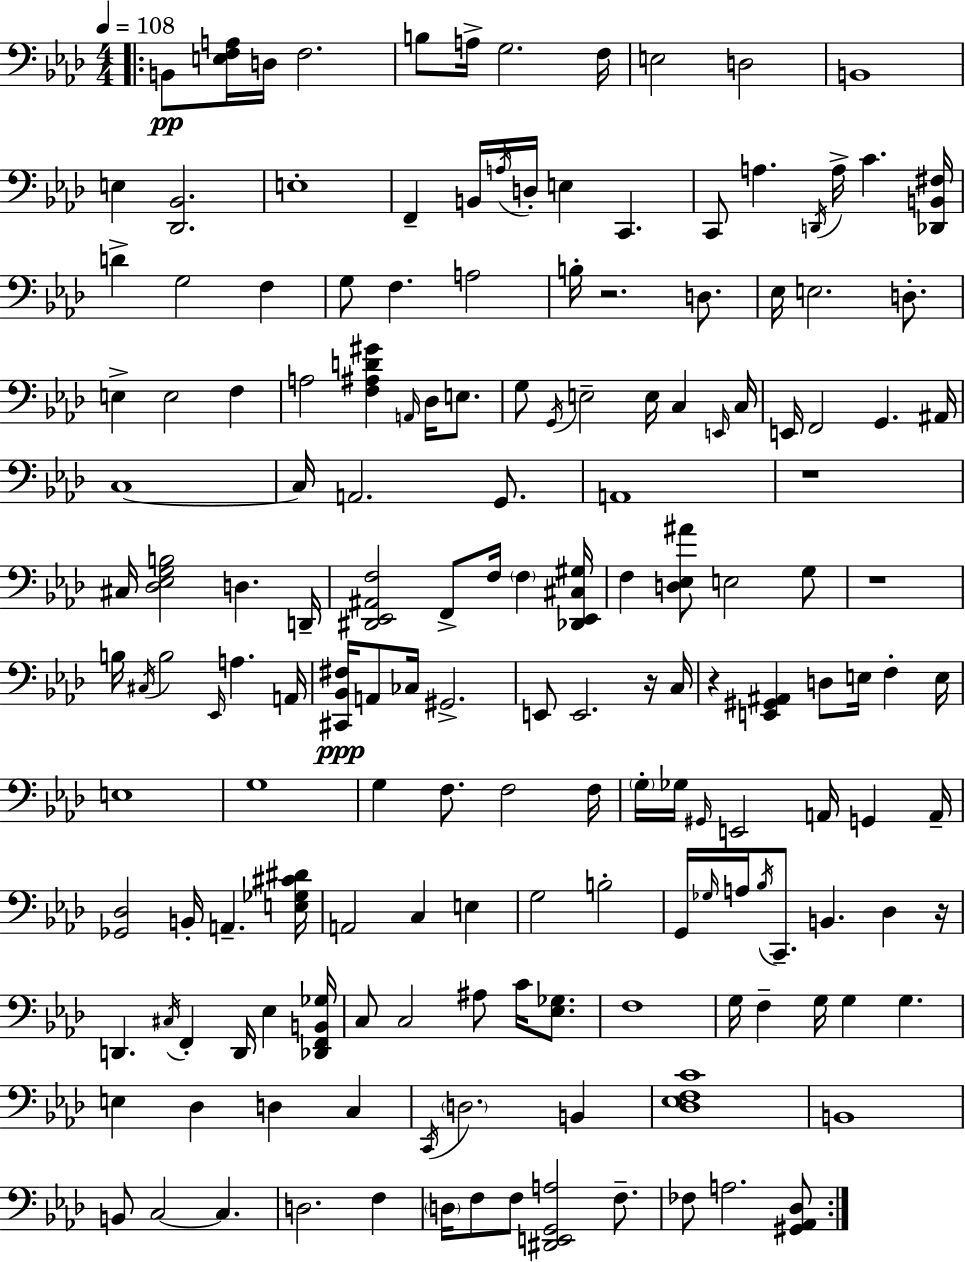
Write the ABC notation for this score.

X:1
T:
M:4/4
L:1/8
Q:1/4=108
K:Ab clef=bass
|: !pp!=B,, [=E,F,=A,]/2 =D,/2 F,6 | =B, !accent!=A,/2 G,6 F,/2 | =E,4 =D,4 | =B,,8 |
=E,2 [D,,B,,]6 | .=E,8 | !tenuto!F,,2 =B,,/2 {/=A,/2} .=D,/2 =E,2 C,,3 | C,, =A,3 {/=D,,/2} !accent!=A,/2 C3 [_D,,=B,,^F,]/2 |
!accent!=D2 G,4 F,2 | G, F,3 =A,4 | .=B,/2 z6 =D,3/2 | E,/2 =E,6 .=D,3/2 |
!accent!=E,2 =E,4 F,2 | =A,4 [F,^A,=D^G]2 {=A,,/2} _D,/2 =E,3/2 | G, {/G,,/2} !tenuto!=E,4 =E,/2 C,2 {=E,,/2} C,/2 | =E,,/2 F,,4 G,,3 ^A,,/2 |
C,8- | C,/2 =A,,6 G,,3/2 | =A,,8 | z8 |
^C,/2 [D,E,G,=B,]4 =D,3 !tenuto!=D,,/2 | [^D,,E,,^A,,F,]4 !accent!F,, F,/2 F,2 [_D,,E,,^C,^G,]/2 | F,2 [=D,E,^A] =E,4 G, | z8 |
=B,/2 {/^C,/2} =B,4 {E,,/2} =A,3 =A,,/2 | !ppp![^C,,B,,^F,]/2 =A,, _C,/2 !accent!^G,,6 | =E,, =E,,6 z/2 C,/2 | z2 [=E,,^G,,^A,,]2 =D, =E,/2 .F,2 =E,/2 |
=E,8 | G,8 | G,2 F,3/2 F,4 F,/2 | .G,/2 _G,/2 {^G,,/2} =E,,4 =A,,/2 =G,,2 !tenuto!=A,,/2 |
[_G,,D,]4 .=B,,/2 !tenuto!=A,,3 [=E,_G,^C^D]/2 | =A,,4 C,2 =E,2 | G,4 .=B,4 | G,,/2 {_G,/2} =A,/2 {/B,/2} !tenuto!C,,3/2 =B,,3 D,2 z/2 |
=D,,3 {/^C,/2} .F,,2 =D,,/2 E,2 [_D,,F,,=B,,_G,]/2 | C, C,4 ^A, C/2 [E,_G,]3/2 | F,8 | G,/2 !tenuto!F,2 G,/2 G,2 G,3 |
=E,2 D,2 =D,2 C,2 | {/C,,/2} =D,6 =B,,2 | [D,E,F,C]8 | =B,,8 |
=B,, C,4- C,3 | =D,6 F,2 | =D,/2 F, F, [^D,,=E,,G,,=A,]4 !tenuto!F,3/2 | _F, =A,6 [^G,,_A,,D,] :|